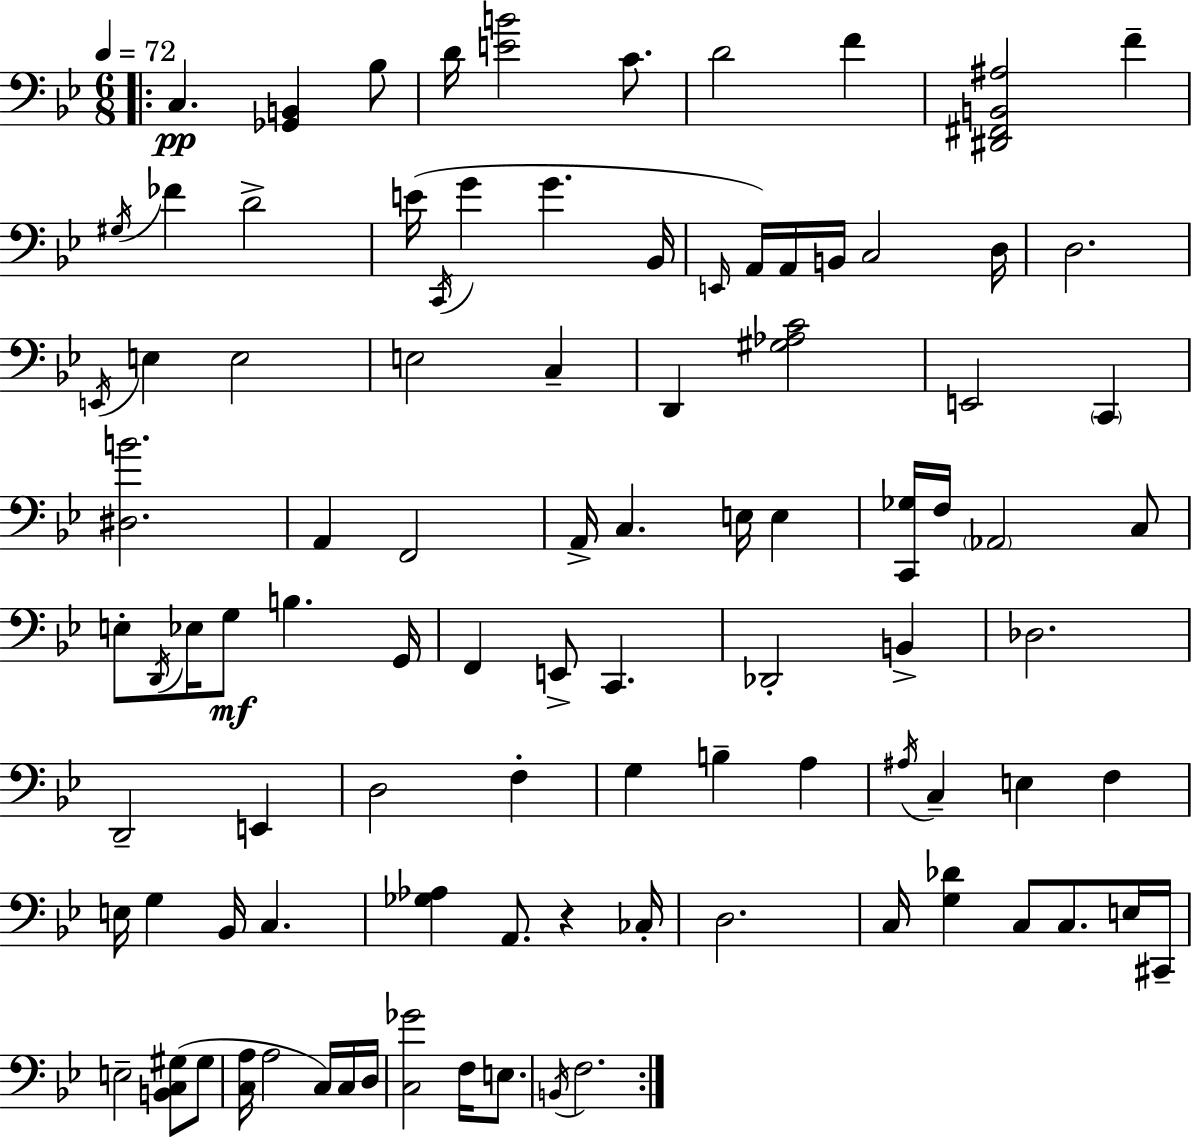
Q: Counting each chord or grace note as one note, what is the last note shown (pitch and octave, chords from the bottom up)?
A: F3